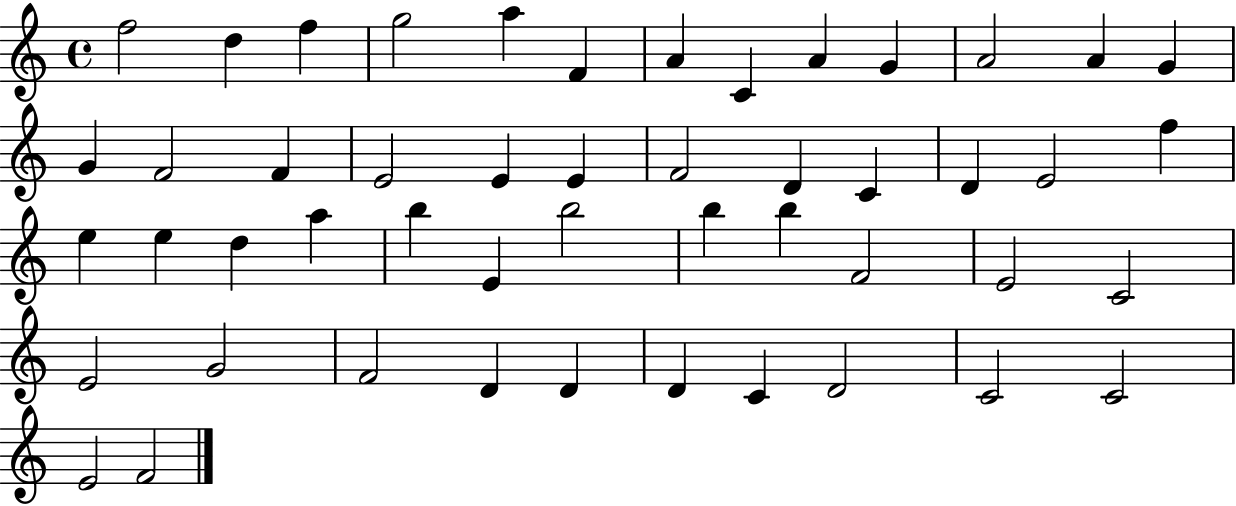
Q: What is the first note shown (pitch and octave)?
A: F5